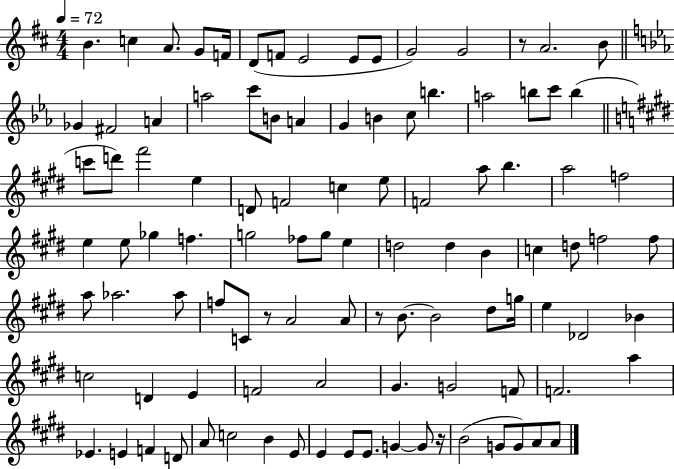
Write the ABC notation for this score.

X:1
T:
M:4/4
L:1/8
Q:1/4=72
K:D
B3 =c2 A3/2 G =F/2 | (D =F E4 E E | G4) G4 | z A6 B ||
K:Cm
_G2 ^F4 =A2 | =a4 c' =B =A2 | G2 =B2 c =b3 | =a4 =b c' (=b2 ||
K:E
=c' =d') f'4 e2 | =D =F4 =c2 e | =F4 a b3 | a4 =f4 |
e2 e _g2 =f3 | =g4 _f =g e2 | =d4 =d2 B2 | =c2 =d =f4 =f |
a _a6 _a | =f =C z A4 A | z B3/2- B4 d =g/2 | e2 _D4 _B2 |
=c4 =D2 E2 | =F4 A4 | G3 =G4 =F | =F6 a2 |
_E3 =E2 =F2 =D | A =c4 B2 E | E2 E E3/2 =G2- =G z/2 | (B4 =G =G) A A |]